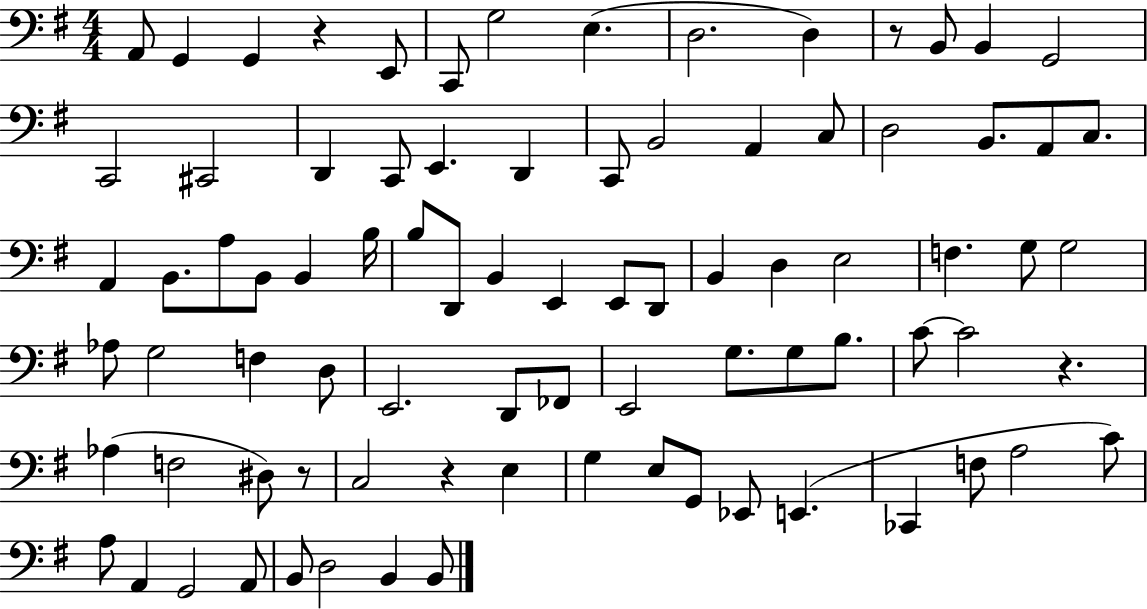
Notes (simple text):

A2/e G2/q G2/q R/q E2/e C2/e G3/h E3/q. D3/h. D3/q R/e B2/e B2/q G2/h C2/h C#2/h D2/q C2/e E2/q. D2/q C2/e B2/h A2/q C3/e D3/h B2/e. A2/e C3/e. A2/q B2/e. A3/e B2/e B2/q B3/s B3/e D2/e B2/q E2/q E2/e D2/e B2/q D3/q E3/h F3/q. G3/e G3/h Ab3/e G3/h F3/q D3/e E2/h. D2/e Fb2/e E2/h G3/e. G3/e B3/e. C4/e C4/h R/q. Ab3/q F3/h D#3/e R/e C3/h R/q E3/q G3/q E3/e G2/e Eb2/e E2/q. Cb2/q F3/e A3/h C4/e A3/e A2/q G2/h A2/e B2/e D3/h B2/q B2/e